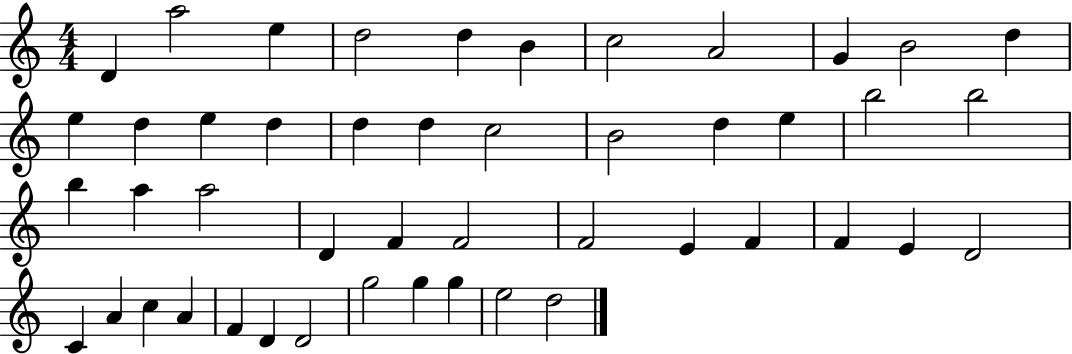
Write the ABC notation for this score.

X:1
T:
M:4/4
L:1/8
K:C
D2 a4 e2 | d4 d2 B2 | c4 A4 | G2 B4 d2 |
e2 d2 e2 d2 | d2 d2 c4 | B4 d2 e2 | b4 b4 |
b2 a2 a4 | D2 F2 F4 | F4 E2 F2 | F2 E2 D4 |
C2 A2 c2 A2 | F2 D2 D4 | g4 g2 g2 | e4 d4 |]